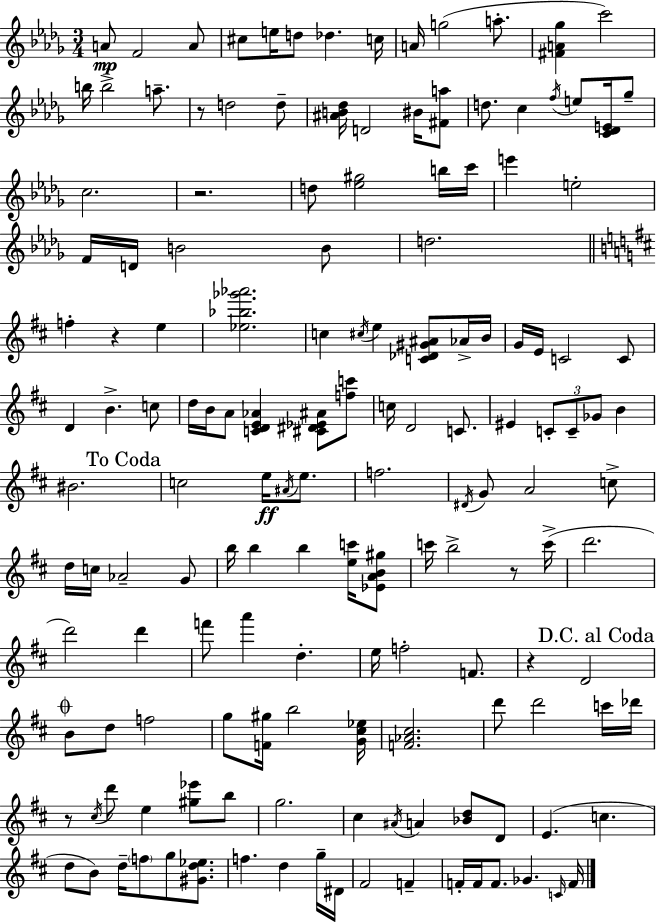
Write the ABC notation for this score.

X:1
T:
M:3/4
L:1/8
K:Bbm
!mp!=A F4 =A | ^c =e/2 =d _d3 =c/2 | =A/2 (=g4 .=a3/2 | [^F=Ag]2 c'4) |
=b/2 !accent!=b4 !tenuto!=a3/2 | z =d4 !tenuto!=d | [^A=Bd]/2 =D4 ^B/2 [^F=a] | =d3/2 c2 {/f/2} =e [C_D=E]/2 !tenuto!g |
c6 | z6 | =d [e^g]4 =b/2 c'/2 | =e'2 .=e4 |
F/2 =D/2 =B4 =B | =d6 ||
K:D
.=f2 z2 e2 | [_e_b_g'_a']6 | =c2 {/^c/2} e2 [=C_D^G^A] !accent!_A/2 B/2 | G/2 E/2 =C4 =C |
D2 !accent!B3 =c | d/2 B/2 A [=CDE_A]2 [^C^D_E^A] [=f=c'] | =c/2 D4 =C3/2 | ^E2 (3.=C !tenuto!=C _G B2 |
^B6 "^To Coda"| =c4 !ff!e/2 {/^A/2} e3/2 | =f6 | {/^D/2} G A4 !accent!=c |
d/2 =c/2 !tenuto!_A4 G | b/2 b2 b2 [e=c']/2 [_EAB^g] | =c'/2 !accent!b4 z (!accent!=c'/2 | d'6 |
d'4) d'2 | =f' a'2 .d3 | e/2 .=f4 =F3/2 | z2 D4 "^D.C. al Coda"|
!coda!B d =f4 | g [=F^g]/2 b4 [=Gc_e]/2 | [=F_Ac]6 | d' d'4 =c'/2 _d'/2 |
z {/c/2} d' e2 [^g_e'] b | g6 | c2 {/^A/2} =A2 [_Bd] D | (E3 =c3 |
d B) !tenuto!d/2 =f g [^Gd_e]3/2 | =f3 d2 !tenuto!g/2 ^D/2 | F4 !tenuto!=F2 | .=F/2 =F/2 =F3/2 _G3 {=C/2} =F/2 |]